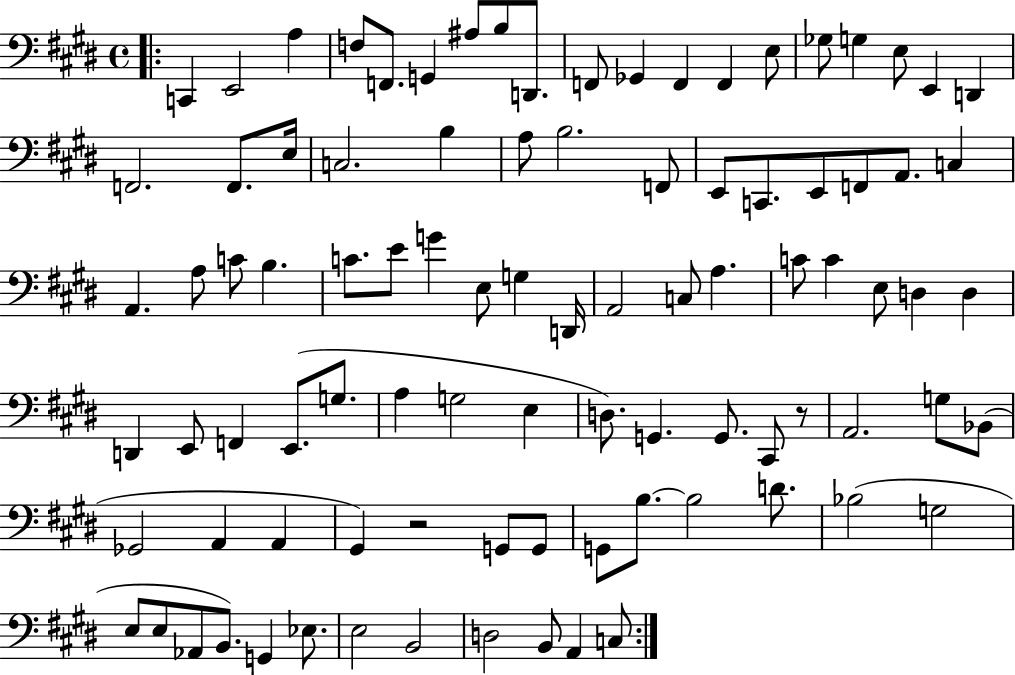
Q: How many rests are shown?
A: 2